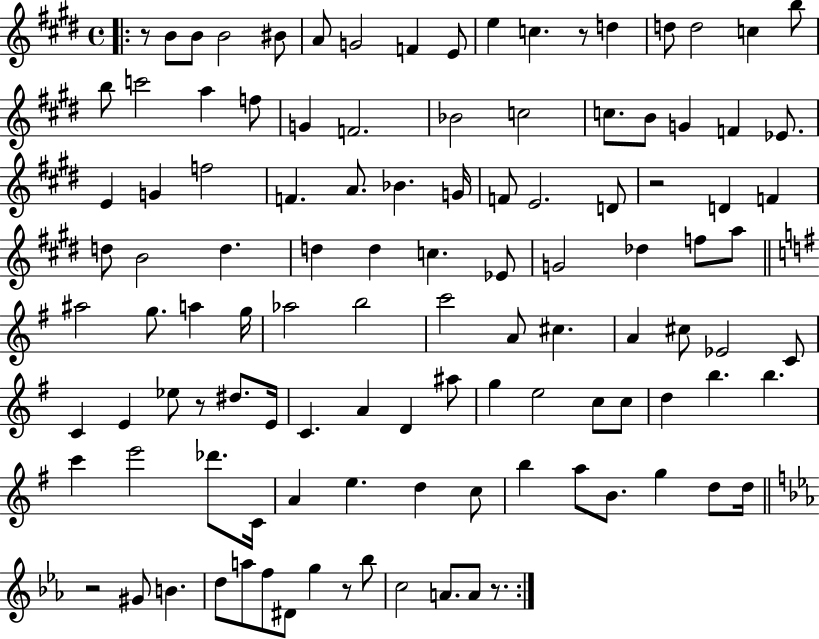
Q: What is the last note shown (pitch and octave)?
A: A4